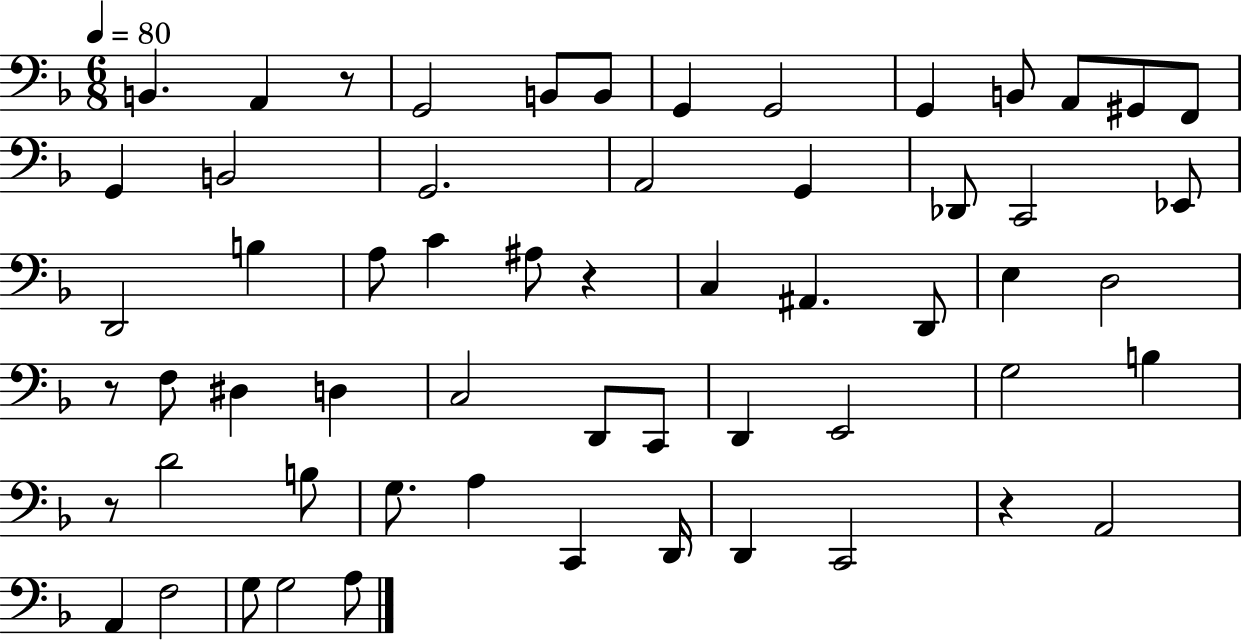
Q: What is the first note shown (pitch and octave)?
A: B2